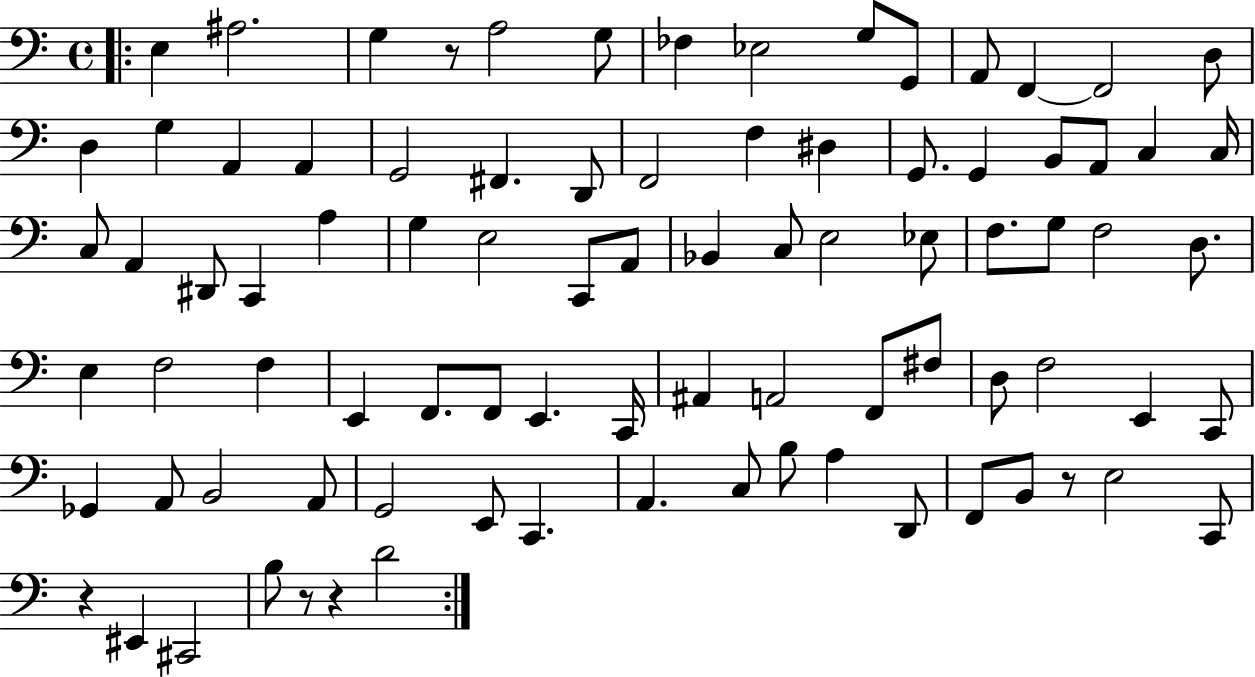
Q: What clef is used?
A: bass